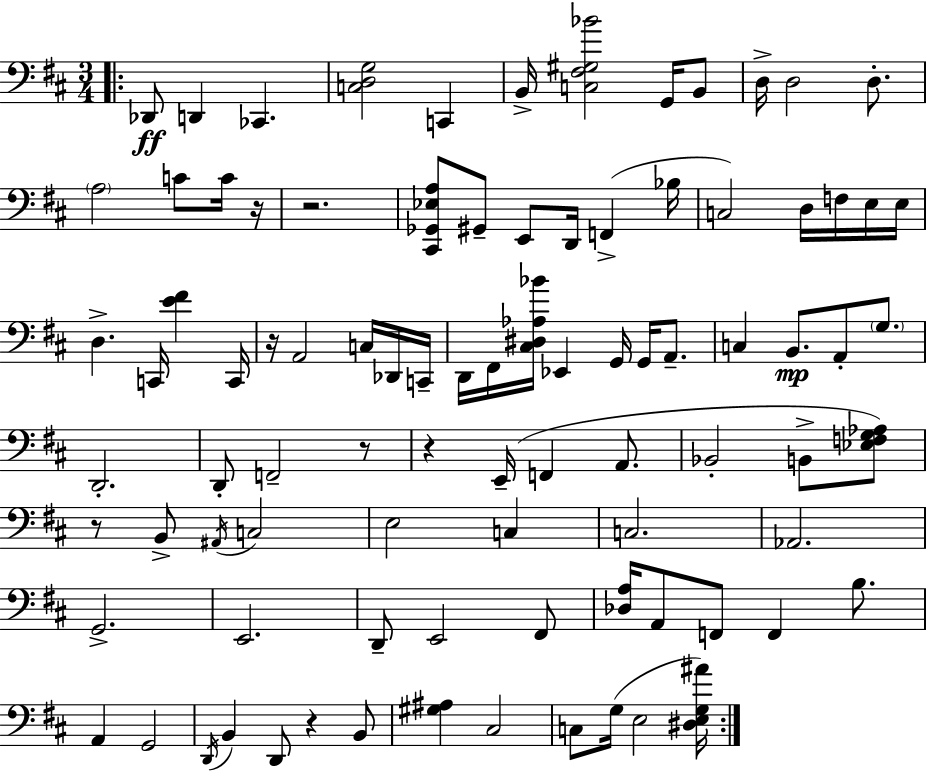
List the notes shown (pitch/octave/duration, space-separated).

Db2/e D2/q Cb2/q. [C3,D3,G3]/h C2/q B2/s [C3,F#3,G#3,Bb4]/h G2/s B2/e D3/s D3/h D3/e. A3/h C4/e C4/s R/s R/h. [C#2,Gb2,Eb3,A3]/e G#2/e E2/e D2/s F2/q Bb3/s C3/h D3/s F3/s E3/s E3/s D3/q. C2/s [E4,F#4]/q C2/s R/s A2/h C3/s Db2/s C2/s D2/s F#2/s [C#3,D#3,Ab3,Bb4]/s Eb2/q G2/s G2/s A2/e. C3/q B2/e. A2/e G3/e. D2/h. D2/e F2/h R/e R/q E2/s F2/q A2/e. Bb2/h B2/e [Eb3,F3,G3,Ab3]/e R/e B2/e {A#2/s} C3/h E3/h C3/q C3/h. Ab2/h. G2/h. E2/h. D2/e E2/h F#2/e [Db3,A3]/s A2/e F2/e F2/q B3/e. A2/q G2/h {D2/s} B2/q D2/e R/q B2/e [G#3,A#3]/q C#3/h C3/e G3/s E3/h [D#3,E3,G3,A#4]/s